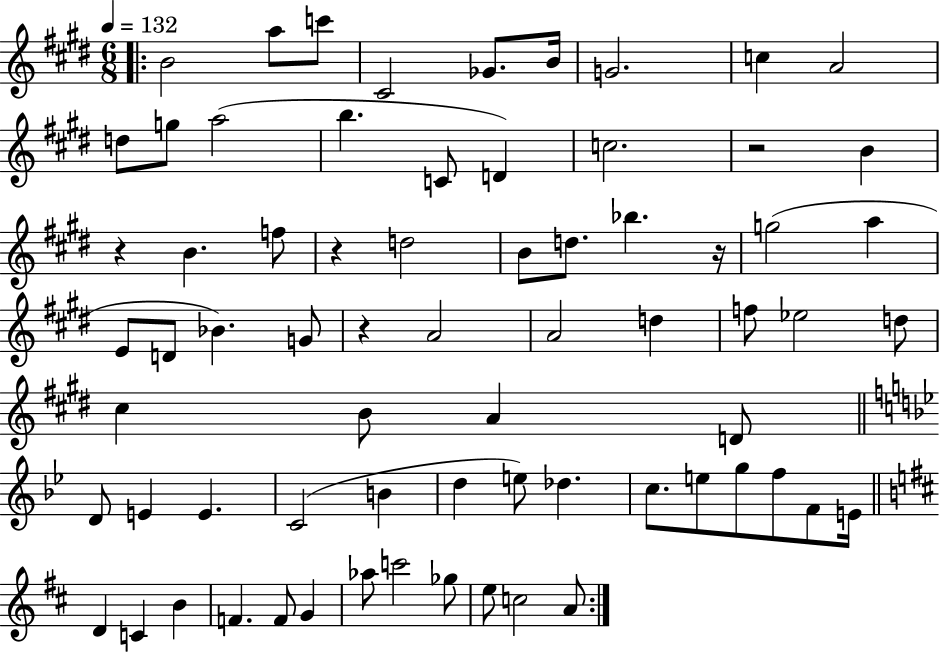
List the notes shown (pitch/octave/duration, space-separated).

B4/h A5/e C6/e C#4/h Gb4/e. B4/s G4/h. C5/q A4/h D5/e G5/e A5/h B5/q. C4/e D4/q C5/h. R/h B4/q R/q B4/q. F5/e R/q D5/h B4/e D5/e. Bb5/q. R/s G5/h A5/q E4/e D4/e Bb4/q. G4/e R/q A4/h A4/h D5/q F5/e Eb5/h D5/e C#5/q B4/e A4/q D4/e D4/e E4/q E4/q. C4/h B4/q D5/q E5/e Db5/q. C5/e. E5/e G5/e F5/e F4/e E4/s D4/q C4/q B4/q F4/q. F4/e G4/q Ab5/e C6/h Gb5/e E5/e C5/h A4/e